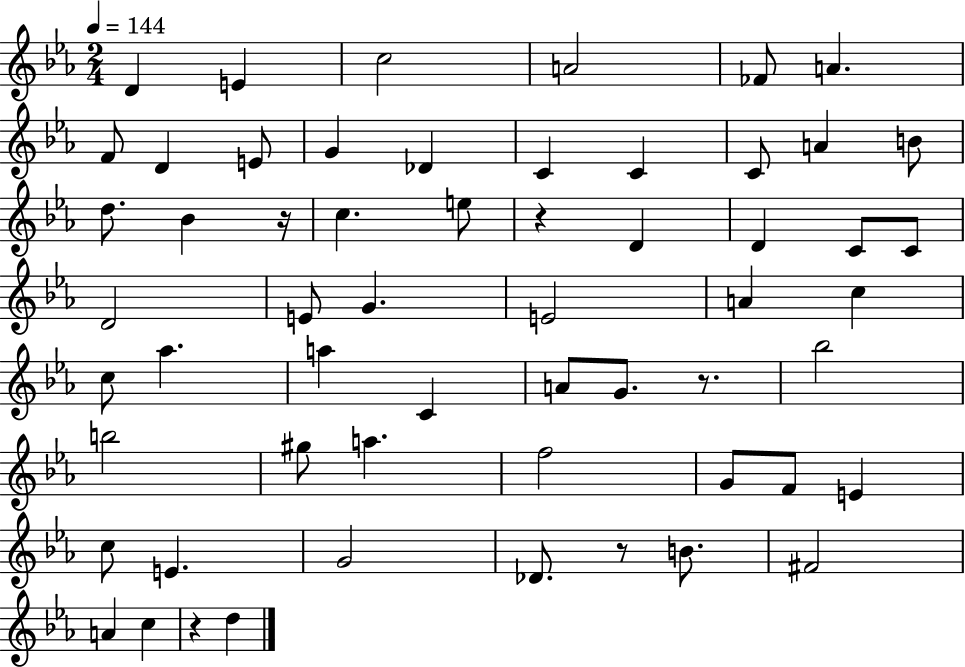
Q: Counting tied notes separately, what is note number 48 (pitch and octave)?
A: Db4